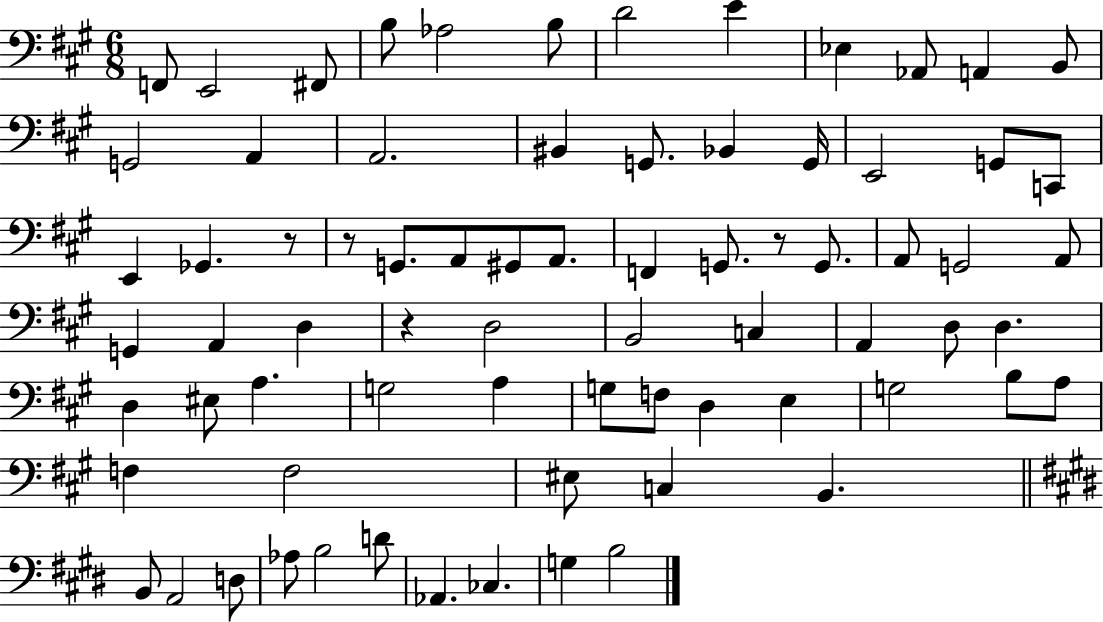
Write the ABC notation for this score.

X:1
T:
M:6/8
L:1/8
K:A clef=bass
=F,, E,,4 ^F,, | B, _A,4 B, | D4 E2 | _E,2 _A,, =A,,2 B,, |
=G,,4 A,,2 | A,,6 | ^B,,2 =G,,3/2 _B,,2 =G,,/2 | E,,4 =G,, =C,, |
E,,2 _G,,3 z | z =G,,3/2 A,, ^G,, A,,3/2 | =F,,2 =G,,3/2 z =G,,3/2 | A,, =G,,4 A,, |
=G,,2 A,,2 D,2 | z2 D,4 | B,,4 =C,2 | A,,2 D, D,3 |
D,2 ^E, A,3 | =G,4 A,2 | =G, =F, D,2 E,2 | =G,4 B, A, |
=F,2 =F,4 | ^E, =C,2 B,,3 ||
K:E clef=bass
B,, A,,4 =D, | _A, B,4 =D | _A,,3 _C,3 | =G,2 B,4 |]